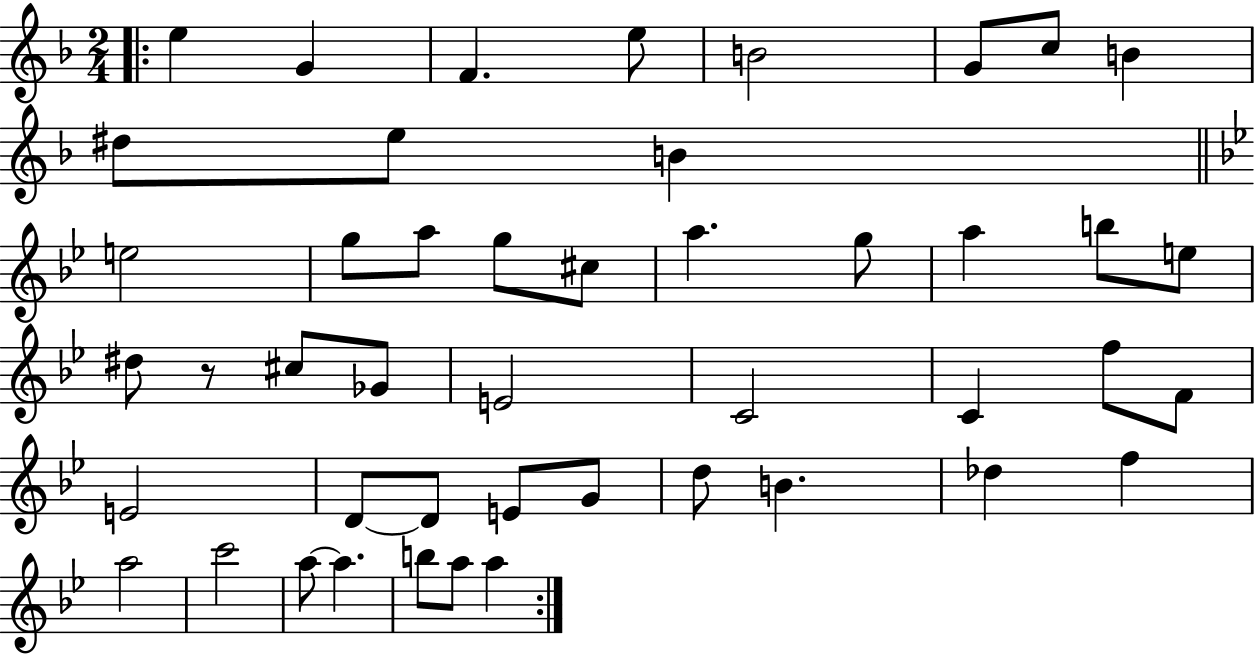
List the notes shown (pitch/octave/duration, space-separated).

E5/q G4/q F4/q. E5/e B4/h G4/e C5/e B4/q D#5/e E5/e B4/q E5/h G5/e A5/e G5/e C#5/e A5/q. G5/e A5/q B5/e E5/e D#5/e R/e C#5/e Gb4/e E4/h C4/h C4/q F5/e F4/e E4/h D4/e D4/e E4/e G4/e D5/e B4/q. Db5/q F5/q A5/h C6/h A5/e A5/q. B5/e A5/e A5/q